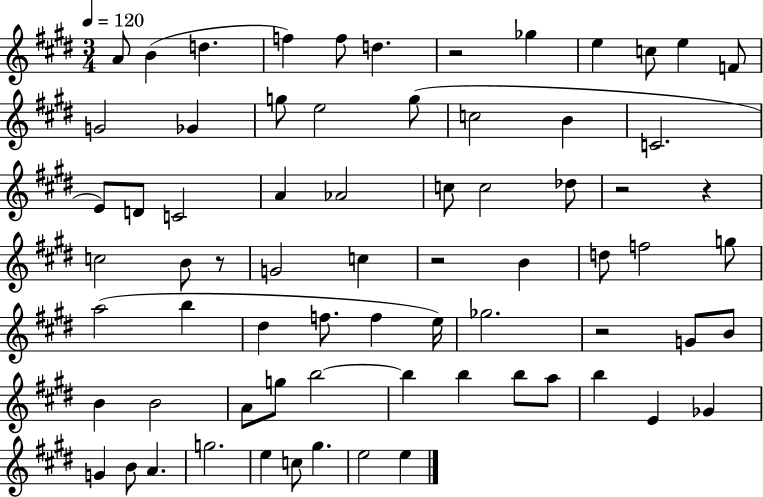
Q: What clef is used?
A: treble